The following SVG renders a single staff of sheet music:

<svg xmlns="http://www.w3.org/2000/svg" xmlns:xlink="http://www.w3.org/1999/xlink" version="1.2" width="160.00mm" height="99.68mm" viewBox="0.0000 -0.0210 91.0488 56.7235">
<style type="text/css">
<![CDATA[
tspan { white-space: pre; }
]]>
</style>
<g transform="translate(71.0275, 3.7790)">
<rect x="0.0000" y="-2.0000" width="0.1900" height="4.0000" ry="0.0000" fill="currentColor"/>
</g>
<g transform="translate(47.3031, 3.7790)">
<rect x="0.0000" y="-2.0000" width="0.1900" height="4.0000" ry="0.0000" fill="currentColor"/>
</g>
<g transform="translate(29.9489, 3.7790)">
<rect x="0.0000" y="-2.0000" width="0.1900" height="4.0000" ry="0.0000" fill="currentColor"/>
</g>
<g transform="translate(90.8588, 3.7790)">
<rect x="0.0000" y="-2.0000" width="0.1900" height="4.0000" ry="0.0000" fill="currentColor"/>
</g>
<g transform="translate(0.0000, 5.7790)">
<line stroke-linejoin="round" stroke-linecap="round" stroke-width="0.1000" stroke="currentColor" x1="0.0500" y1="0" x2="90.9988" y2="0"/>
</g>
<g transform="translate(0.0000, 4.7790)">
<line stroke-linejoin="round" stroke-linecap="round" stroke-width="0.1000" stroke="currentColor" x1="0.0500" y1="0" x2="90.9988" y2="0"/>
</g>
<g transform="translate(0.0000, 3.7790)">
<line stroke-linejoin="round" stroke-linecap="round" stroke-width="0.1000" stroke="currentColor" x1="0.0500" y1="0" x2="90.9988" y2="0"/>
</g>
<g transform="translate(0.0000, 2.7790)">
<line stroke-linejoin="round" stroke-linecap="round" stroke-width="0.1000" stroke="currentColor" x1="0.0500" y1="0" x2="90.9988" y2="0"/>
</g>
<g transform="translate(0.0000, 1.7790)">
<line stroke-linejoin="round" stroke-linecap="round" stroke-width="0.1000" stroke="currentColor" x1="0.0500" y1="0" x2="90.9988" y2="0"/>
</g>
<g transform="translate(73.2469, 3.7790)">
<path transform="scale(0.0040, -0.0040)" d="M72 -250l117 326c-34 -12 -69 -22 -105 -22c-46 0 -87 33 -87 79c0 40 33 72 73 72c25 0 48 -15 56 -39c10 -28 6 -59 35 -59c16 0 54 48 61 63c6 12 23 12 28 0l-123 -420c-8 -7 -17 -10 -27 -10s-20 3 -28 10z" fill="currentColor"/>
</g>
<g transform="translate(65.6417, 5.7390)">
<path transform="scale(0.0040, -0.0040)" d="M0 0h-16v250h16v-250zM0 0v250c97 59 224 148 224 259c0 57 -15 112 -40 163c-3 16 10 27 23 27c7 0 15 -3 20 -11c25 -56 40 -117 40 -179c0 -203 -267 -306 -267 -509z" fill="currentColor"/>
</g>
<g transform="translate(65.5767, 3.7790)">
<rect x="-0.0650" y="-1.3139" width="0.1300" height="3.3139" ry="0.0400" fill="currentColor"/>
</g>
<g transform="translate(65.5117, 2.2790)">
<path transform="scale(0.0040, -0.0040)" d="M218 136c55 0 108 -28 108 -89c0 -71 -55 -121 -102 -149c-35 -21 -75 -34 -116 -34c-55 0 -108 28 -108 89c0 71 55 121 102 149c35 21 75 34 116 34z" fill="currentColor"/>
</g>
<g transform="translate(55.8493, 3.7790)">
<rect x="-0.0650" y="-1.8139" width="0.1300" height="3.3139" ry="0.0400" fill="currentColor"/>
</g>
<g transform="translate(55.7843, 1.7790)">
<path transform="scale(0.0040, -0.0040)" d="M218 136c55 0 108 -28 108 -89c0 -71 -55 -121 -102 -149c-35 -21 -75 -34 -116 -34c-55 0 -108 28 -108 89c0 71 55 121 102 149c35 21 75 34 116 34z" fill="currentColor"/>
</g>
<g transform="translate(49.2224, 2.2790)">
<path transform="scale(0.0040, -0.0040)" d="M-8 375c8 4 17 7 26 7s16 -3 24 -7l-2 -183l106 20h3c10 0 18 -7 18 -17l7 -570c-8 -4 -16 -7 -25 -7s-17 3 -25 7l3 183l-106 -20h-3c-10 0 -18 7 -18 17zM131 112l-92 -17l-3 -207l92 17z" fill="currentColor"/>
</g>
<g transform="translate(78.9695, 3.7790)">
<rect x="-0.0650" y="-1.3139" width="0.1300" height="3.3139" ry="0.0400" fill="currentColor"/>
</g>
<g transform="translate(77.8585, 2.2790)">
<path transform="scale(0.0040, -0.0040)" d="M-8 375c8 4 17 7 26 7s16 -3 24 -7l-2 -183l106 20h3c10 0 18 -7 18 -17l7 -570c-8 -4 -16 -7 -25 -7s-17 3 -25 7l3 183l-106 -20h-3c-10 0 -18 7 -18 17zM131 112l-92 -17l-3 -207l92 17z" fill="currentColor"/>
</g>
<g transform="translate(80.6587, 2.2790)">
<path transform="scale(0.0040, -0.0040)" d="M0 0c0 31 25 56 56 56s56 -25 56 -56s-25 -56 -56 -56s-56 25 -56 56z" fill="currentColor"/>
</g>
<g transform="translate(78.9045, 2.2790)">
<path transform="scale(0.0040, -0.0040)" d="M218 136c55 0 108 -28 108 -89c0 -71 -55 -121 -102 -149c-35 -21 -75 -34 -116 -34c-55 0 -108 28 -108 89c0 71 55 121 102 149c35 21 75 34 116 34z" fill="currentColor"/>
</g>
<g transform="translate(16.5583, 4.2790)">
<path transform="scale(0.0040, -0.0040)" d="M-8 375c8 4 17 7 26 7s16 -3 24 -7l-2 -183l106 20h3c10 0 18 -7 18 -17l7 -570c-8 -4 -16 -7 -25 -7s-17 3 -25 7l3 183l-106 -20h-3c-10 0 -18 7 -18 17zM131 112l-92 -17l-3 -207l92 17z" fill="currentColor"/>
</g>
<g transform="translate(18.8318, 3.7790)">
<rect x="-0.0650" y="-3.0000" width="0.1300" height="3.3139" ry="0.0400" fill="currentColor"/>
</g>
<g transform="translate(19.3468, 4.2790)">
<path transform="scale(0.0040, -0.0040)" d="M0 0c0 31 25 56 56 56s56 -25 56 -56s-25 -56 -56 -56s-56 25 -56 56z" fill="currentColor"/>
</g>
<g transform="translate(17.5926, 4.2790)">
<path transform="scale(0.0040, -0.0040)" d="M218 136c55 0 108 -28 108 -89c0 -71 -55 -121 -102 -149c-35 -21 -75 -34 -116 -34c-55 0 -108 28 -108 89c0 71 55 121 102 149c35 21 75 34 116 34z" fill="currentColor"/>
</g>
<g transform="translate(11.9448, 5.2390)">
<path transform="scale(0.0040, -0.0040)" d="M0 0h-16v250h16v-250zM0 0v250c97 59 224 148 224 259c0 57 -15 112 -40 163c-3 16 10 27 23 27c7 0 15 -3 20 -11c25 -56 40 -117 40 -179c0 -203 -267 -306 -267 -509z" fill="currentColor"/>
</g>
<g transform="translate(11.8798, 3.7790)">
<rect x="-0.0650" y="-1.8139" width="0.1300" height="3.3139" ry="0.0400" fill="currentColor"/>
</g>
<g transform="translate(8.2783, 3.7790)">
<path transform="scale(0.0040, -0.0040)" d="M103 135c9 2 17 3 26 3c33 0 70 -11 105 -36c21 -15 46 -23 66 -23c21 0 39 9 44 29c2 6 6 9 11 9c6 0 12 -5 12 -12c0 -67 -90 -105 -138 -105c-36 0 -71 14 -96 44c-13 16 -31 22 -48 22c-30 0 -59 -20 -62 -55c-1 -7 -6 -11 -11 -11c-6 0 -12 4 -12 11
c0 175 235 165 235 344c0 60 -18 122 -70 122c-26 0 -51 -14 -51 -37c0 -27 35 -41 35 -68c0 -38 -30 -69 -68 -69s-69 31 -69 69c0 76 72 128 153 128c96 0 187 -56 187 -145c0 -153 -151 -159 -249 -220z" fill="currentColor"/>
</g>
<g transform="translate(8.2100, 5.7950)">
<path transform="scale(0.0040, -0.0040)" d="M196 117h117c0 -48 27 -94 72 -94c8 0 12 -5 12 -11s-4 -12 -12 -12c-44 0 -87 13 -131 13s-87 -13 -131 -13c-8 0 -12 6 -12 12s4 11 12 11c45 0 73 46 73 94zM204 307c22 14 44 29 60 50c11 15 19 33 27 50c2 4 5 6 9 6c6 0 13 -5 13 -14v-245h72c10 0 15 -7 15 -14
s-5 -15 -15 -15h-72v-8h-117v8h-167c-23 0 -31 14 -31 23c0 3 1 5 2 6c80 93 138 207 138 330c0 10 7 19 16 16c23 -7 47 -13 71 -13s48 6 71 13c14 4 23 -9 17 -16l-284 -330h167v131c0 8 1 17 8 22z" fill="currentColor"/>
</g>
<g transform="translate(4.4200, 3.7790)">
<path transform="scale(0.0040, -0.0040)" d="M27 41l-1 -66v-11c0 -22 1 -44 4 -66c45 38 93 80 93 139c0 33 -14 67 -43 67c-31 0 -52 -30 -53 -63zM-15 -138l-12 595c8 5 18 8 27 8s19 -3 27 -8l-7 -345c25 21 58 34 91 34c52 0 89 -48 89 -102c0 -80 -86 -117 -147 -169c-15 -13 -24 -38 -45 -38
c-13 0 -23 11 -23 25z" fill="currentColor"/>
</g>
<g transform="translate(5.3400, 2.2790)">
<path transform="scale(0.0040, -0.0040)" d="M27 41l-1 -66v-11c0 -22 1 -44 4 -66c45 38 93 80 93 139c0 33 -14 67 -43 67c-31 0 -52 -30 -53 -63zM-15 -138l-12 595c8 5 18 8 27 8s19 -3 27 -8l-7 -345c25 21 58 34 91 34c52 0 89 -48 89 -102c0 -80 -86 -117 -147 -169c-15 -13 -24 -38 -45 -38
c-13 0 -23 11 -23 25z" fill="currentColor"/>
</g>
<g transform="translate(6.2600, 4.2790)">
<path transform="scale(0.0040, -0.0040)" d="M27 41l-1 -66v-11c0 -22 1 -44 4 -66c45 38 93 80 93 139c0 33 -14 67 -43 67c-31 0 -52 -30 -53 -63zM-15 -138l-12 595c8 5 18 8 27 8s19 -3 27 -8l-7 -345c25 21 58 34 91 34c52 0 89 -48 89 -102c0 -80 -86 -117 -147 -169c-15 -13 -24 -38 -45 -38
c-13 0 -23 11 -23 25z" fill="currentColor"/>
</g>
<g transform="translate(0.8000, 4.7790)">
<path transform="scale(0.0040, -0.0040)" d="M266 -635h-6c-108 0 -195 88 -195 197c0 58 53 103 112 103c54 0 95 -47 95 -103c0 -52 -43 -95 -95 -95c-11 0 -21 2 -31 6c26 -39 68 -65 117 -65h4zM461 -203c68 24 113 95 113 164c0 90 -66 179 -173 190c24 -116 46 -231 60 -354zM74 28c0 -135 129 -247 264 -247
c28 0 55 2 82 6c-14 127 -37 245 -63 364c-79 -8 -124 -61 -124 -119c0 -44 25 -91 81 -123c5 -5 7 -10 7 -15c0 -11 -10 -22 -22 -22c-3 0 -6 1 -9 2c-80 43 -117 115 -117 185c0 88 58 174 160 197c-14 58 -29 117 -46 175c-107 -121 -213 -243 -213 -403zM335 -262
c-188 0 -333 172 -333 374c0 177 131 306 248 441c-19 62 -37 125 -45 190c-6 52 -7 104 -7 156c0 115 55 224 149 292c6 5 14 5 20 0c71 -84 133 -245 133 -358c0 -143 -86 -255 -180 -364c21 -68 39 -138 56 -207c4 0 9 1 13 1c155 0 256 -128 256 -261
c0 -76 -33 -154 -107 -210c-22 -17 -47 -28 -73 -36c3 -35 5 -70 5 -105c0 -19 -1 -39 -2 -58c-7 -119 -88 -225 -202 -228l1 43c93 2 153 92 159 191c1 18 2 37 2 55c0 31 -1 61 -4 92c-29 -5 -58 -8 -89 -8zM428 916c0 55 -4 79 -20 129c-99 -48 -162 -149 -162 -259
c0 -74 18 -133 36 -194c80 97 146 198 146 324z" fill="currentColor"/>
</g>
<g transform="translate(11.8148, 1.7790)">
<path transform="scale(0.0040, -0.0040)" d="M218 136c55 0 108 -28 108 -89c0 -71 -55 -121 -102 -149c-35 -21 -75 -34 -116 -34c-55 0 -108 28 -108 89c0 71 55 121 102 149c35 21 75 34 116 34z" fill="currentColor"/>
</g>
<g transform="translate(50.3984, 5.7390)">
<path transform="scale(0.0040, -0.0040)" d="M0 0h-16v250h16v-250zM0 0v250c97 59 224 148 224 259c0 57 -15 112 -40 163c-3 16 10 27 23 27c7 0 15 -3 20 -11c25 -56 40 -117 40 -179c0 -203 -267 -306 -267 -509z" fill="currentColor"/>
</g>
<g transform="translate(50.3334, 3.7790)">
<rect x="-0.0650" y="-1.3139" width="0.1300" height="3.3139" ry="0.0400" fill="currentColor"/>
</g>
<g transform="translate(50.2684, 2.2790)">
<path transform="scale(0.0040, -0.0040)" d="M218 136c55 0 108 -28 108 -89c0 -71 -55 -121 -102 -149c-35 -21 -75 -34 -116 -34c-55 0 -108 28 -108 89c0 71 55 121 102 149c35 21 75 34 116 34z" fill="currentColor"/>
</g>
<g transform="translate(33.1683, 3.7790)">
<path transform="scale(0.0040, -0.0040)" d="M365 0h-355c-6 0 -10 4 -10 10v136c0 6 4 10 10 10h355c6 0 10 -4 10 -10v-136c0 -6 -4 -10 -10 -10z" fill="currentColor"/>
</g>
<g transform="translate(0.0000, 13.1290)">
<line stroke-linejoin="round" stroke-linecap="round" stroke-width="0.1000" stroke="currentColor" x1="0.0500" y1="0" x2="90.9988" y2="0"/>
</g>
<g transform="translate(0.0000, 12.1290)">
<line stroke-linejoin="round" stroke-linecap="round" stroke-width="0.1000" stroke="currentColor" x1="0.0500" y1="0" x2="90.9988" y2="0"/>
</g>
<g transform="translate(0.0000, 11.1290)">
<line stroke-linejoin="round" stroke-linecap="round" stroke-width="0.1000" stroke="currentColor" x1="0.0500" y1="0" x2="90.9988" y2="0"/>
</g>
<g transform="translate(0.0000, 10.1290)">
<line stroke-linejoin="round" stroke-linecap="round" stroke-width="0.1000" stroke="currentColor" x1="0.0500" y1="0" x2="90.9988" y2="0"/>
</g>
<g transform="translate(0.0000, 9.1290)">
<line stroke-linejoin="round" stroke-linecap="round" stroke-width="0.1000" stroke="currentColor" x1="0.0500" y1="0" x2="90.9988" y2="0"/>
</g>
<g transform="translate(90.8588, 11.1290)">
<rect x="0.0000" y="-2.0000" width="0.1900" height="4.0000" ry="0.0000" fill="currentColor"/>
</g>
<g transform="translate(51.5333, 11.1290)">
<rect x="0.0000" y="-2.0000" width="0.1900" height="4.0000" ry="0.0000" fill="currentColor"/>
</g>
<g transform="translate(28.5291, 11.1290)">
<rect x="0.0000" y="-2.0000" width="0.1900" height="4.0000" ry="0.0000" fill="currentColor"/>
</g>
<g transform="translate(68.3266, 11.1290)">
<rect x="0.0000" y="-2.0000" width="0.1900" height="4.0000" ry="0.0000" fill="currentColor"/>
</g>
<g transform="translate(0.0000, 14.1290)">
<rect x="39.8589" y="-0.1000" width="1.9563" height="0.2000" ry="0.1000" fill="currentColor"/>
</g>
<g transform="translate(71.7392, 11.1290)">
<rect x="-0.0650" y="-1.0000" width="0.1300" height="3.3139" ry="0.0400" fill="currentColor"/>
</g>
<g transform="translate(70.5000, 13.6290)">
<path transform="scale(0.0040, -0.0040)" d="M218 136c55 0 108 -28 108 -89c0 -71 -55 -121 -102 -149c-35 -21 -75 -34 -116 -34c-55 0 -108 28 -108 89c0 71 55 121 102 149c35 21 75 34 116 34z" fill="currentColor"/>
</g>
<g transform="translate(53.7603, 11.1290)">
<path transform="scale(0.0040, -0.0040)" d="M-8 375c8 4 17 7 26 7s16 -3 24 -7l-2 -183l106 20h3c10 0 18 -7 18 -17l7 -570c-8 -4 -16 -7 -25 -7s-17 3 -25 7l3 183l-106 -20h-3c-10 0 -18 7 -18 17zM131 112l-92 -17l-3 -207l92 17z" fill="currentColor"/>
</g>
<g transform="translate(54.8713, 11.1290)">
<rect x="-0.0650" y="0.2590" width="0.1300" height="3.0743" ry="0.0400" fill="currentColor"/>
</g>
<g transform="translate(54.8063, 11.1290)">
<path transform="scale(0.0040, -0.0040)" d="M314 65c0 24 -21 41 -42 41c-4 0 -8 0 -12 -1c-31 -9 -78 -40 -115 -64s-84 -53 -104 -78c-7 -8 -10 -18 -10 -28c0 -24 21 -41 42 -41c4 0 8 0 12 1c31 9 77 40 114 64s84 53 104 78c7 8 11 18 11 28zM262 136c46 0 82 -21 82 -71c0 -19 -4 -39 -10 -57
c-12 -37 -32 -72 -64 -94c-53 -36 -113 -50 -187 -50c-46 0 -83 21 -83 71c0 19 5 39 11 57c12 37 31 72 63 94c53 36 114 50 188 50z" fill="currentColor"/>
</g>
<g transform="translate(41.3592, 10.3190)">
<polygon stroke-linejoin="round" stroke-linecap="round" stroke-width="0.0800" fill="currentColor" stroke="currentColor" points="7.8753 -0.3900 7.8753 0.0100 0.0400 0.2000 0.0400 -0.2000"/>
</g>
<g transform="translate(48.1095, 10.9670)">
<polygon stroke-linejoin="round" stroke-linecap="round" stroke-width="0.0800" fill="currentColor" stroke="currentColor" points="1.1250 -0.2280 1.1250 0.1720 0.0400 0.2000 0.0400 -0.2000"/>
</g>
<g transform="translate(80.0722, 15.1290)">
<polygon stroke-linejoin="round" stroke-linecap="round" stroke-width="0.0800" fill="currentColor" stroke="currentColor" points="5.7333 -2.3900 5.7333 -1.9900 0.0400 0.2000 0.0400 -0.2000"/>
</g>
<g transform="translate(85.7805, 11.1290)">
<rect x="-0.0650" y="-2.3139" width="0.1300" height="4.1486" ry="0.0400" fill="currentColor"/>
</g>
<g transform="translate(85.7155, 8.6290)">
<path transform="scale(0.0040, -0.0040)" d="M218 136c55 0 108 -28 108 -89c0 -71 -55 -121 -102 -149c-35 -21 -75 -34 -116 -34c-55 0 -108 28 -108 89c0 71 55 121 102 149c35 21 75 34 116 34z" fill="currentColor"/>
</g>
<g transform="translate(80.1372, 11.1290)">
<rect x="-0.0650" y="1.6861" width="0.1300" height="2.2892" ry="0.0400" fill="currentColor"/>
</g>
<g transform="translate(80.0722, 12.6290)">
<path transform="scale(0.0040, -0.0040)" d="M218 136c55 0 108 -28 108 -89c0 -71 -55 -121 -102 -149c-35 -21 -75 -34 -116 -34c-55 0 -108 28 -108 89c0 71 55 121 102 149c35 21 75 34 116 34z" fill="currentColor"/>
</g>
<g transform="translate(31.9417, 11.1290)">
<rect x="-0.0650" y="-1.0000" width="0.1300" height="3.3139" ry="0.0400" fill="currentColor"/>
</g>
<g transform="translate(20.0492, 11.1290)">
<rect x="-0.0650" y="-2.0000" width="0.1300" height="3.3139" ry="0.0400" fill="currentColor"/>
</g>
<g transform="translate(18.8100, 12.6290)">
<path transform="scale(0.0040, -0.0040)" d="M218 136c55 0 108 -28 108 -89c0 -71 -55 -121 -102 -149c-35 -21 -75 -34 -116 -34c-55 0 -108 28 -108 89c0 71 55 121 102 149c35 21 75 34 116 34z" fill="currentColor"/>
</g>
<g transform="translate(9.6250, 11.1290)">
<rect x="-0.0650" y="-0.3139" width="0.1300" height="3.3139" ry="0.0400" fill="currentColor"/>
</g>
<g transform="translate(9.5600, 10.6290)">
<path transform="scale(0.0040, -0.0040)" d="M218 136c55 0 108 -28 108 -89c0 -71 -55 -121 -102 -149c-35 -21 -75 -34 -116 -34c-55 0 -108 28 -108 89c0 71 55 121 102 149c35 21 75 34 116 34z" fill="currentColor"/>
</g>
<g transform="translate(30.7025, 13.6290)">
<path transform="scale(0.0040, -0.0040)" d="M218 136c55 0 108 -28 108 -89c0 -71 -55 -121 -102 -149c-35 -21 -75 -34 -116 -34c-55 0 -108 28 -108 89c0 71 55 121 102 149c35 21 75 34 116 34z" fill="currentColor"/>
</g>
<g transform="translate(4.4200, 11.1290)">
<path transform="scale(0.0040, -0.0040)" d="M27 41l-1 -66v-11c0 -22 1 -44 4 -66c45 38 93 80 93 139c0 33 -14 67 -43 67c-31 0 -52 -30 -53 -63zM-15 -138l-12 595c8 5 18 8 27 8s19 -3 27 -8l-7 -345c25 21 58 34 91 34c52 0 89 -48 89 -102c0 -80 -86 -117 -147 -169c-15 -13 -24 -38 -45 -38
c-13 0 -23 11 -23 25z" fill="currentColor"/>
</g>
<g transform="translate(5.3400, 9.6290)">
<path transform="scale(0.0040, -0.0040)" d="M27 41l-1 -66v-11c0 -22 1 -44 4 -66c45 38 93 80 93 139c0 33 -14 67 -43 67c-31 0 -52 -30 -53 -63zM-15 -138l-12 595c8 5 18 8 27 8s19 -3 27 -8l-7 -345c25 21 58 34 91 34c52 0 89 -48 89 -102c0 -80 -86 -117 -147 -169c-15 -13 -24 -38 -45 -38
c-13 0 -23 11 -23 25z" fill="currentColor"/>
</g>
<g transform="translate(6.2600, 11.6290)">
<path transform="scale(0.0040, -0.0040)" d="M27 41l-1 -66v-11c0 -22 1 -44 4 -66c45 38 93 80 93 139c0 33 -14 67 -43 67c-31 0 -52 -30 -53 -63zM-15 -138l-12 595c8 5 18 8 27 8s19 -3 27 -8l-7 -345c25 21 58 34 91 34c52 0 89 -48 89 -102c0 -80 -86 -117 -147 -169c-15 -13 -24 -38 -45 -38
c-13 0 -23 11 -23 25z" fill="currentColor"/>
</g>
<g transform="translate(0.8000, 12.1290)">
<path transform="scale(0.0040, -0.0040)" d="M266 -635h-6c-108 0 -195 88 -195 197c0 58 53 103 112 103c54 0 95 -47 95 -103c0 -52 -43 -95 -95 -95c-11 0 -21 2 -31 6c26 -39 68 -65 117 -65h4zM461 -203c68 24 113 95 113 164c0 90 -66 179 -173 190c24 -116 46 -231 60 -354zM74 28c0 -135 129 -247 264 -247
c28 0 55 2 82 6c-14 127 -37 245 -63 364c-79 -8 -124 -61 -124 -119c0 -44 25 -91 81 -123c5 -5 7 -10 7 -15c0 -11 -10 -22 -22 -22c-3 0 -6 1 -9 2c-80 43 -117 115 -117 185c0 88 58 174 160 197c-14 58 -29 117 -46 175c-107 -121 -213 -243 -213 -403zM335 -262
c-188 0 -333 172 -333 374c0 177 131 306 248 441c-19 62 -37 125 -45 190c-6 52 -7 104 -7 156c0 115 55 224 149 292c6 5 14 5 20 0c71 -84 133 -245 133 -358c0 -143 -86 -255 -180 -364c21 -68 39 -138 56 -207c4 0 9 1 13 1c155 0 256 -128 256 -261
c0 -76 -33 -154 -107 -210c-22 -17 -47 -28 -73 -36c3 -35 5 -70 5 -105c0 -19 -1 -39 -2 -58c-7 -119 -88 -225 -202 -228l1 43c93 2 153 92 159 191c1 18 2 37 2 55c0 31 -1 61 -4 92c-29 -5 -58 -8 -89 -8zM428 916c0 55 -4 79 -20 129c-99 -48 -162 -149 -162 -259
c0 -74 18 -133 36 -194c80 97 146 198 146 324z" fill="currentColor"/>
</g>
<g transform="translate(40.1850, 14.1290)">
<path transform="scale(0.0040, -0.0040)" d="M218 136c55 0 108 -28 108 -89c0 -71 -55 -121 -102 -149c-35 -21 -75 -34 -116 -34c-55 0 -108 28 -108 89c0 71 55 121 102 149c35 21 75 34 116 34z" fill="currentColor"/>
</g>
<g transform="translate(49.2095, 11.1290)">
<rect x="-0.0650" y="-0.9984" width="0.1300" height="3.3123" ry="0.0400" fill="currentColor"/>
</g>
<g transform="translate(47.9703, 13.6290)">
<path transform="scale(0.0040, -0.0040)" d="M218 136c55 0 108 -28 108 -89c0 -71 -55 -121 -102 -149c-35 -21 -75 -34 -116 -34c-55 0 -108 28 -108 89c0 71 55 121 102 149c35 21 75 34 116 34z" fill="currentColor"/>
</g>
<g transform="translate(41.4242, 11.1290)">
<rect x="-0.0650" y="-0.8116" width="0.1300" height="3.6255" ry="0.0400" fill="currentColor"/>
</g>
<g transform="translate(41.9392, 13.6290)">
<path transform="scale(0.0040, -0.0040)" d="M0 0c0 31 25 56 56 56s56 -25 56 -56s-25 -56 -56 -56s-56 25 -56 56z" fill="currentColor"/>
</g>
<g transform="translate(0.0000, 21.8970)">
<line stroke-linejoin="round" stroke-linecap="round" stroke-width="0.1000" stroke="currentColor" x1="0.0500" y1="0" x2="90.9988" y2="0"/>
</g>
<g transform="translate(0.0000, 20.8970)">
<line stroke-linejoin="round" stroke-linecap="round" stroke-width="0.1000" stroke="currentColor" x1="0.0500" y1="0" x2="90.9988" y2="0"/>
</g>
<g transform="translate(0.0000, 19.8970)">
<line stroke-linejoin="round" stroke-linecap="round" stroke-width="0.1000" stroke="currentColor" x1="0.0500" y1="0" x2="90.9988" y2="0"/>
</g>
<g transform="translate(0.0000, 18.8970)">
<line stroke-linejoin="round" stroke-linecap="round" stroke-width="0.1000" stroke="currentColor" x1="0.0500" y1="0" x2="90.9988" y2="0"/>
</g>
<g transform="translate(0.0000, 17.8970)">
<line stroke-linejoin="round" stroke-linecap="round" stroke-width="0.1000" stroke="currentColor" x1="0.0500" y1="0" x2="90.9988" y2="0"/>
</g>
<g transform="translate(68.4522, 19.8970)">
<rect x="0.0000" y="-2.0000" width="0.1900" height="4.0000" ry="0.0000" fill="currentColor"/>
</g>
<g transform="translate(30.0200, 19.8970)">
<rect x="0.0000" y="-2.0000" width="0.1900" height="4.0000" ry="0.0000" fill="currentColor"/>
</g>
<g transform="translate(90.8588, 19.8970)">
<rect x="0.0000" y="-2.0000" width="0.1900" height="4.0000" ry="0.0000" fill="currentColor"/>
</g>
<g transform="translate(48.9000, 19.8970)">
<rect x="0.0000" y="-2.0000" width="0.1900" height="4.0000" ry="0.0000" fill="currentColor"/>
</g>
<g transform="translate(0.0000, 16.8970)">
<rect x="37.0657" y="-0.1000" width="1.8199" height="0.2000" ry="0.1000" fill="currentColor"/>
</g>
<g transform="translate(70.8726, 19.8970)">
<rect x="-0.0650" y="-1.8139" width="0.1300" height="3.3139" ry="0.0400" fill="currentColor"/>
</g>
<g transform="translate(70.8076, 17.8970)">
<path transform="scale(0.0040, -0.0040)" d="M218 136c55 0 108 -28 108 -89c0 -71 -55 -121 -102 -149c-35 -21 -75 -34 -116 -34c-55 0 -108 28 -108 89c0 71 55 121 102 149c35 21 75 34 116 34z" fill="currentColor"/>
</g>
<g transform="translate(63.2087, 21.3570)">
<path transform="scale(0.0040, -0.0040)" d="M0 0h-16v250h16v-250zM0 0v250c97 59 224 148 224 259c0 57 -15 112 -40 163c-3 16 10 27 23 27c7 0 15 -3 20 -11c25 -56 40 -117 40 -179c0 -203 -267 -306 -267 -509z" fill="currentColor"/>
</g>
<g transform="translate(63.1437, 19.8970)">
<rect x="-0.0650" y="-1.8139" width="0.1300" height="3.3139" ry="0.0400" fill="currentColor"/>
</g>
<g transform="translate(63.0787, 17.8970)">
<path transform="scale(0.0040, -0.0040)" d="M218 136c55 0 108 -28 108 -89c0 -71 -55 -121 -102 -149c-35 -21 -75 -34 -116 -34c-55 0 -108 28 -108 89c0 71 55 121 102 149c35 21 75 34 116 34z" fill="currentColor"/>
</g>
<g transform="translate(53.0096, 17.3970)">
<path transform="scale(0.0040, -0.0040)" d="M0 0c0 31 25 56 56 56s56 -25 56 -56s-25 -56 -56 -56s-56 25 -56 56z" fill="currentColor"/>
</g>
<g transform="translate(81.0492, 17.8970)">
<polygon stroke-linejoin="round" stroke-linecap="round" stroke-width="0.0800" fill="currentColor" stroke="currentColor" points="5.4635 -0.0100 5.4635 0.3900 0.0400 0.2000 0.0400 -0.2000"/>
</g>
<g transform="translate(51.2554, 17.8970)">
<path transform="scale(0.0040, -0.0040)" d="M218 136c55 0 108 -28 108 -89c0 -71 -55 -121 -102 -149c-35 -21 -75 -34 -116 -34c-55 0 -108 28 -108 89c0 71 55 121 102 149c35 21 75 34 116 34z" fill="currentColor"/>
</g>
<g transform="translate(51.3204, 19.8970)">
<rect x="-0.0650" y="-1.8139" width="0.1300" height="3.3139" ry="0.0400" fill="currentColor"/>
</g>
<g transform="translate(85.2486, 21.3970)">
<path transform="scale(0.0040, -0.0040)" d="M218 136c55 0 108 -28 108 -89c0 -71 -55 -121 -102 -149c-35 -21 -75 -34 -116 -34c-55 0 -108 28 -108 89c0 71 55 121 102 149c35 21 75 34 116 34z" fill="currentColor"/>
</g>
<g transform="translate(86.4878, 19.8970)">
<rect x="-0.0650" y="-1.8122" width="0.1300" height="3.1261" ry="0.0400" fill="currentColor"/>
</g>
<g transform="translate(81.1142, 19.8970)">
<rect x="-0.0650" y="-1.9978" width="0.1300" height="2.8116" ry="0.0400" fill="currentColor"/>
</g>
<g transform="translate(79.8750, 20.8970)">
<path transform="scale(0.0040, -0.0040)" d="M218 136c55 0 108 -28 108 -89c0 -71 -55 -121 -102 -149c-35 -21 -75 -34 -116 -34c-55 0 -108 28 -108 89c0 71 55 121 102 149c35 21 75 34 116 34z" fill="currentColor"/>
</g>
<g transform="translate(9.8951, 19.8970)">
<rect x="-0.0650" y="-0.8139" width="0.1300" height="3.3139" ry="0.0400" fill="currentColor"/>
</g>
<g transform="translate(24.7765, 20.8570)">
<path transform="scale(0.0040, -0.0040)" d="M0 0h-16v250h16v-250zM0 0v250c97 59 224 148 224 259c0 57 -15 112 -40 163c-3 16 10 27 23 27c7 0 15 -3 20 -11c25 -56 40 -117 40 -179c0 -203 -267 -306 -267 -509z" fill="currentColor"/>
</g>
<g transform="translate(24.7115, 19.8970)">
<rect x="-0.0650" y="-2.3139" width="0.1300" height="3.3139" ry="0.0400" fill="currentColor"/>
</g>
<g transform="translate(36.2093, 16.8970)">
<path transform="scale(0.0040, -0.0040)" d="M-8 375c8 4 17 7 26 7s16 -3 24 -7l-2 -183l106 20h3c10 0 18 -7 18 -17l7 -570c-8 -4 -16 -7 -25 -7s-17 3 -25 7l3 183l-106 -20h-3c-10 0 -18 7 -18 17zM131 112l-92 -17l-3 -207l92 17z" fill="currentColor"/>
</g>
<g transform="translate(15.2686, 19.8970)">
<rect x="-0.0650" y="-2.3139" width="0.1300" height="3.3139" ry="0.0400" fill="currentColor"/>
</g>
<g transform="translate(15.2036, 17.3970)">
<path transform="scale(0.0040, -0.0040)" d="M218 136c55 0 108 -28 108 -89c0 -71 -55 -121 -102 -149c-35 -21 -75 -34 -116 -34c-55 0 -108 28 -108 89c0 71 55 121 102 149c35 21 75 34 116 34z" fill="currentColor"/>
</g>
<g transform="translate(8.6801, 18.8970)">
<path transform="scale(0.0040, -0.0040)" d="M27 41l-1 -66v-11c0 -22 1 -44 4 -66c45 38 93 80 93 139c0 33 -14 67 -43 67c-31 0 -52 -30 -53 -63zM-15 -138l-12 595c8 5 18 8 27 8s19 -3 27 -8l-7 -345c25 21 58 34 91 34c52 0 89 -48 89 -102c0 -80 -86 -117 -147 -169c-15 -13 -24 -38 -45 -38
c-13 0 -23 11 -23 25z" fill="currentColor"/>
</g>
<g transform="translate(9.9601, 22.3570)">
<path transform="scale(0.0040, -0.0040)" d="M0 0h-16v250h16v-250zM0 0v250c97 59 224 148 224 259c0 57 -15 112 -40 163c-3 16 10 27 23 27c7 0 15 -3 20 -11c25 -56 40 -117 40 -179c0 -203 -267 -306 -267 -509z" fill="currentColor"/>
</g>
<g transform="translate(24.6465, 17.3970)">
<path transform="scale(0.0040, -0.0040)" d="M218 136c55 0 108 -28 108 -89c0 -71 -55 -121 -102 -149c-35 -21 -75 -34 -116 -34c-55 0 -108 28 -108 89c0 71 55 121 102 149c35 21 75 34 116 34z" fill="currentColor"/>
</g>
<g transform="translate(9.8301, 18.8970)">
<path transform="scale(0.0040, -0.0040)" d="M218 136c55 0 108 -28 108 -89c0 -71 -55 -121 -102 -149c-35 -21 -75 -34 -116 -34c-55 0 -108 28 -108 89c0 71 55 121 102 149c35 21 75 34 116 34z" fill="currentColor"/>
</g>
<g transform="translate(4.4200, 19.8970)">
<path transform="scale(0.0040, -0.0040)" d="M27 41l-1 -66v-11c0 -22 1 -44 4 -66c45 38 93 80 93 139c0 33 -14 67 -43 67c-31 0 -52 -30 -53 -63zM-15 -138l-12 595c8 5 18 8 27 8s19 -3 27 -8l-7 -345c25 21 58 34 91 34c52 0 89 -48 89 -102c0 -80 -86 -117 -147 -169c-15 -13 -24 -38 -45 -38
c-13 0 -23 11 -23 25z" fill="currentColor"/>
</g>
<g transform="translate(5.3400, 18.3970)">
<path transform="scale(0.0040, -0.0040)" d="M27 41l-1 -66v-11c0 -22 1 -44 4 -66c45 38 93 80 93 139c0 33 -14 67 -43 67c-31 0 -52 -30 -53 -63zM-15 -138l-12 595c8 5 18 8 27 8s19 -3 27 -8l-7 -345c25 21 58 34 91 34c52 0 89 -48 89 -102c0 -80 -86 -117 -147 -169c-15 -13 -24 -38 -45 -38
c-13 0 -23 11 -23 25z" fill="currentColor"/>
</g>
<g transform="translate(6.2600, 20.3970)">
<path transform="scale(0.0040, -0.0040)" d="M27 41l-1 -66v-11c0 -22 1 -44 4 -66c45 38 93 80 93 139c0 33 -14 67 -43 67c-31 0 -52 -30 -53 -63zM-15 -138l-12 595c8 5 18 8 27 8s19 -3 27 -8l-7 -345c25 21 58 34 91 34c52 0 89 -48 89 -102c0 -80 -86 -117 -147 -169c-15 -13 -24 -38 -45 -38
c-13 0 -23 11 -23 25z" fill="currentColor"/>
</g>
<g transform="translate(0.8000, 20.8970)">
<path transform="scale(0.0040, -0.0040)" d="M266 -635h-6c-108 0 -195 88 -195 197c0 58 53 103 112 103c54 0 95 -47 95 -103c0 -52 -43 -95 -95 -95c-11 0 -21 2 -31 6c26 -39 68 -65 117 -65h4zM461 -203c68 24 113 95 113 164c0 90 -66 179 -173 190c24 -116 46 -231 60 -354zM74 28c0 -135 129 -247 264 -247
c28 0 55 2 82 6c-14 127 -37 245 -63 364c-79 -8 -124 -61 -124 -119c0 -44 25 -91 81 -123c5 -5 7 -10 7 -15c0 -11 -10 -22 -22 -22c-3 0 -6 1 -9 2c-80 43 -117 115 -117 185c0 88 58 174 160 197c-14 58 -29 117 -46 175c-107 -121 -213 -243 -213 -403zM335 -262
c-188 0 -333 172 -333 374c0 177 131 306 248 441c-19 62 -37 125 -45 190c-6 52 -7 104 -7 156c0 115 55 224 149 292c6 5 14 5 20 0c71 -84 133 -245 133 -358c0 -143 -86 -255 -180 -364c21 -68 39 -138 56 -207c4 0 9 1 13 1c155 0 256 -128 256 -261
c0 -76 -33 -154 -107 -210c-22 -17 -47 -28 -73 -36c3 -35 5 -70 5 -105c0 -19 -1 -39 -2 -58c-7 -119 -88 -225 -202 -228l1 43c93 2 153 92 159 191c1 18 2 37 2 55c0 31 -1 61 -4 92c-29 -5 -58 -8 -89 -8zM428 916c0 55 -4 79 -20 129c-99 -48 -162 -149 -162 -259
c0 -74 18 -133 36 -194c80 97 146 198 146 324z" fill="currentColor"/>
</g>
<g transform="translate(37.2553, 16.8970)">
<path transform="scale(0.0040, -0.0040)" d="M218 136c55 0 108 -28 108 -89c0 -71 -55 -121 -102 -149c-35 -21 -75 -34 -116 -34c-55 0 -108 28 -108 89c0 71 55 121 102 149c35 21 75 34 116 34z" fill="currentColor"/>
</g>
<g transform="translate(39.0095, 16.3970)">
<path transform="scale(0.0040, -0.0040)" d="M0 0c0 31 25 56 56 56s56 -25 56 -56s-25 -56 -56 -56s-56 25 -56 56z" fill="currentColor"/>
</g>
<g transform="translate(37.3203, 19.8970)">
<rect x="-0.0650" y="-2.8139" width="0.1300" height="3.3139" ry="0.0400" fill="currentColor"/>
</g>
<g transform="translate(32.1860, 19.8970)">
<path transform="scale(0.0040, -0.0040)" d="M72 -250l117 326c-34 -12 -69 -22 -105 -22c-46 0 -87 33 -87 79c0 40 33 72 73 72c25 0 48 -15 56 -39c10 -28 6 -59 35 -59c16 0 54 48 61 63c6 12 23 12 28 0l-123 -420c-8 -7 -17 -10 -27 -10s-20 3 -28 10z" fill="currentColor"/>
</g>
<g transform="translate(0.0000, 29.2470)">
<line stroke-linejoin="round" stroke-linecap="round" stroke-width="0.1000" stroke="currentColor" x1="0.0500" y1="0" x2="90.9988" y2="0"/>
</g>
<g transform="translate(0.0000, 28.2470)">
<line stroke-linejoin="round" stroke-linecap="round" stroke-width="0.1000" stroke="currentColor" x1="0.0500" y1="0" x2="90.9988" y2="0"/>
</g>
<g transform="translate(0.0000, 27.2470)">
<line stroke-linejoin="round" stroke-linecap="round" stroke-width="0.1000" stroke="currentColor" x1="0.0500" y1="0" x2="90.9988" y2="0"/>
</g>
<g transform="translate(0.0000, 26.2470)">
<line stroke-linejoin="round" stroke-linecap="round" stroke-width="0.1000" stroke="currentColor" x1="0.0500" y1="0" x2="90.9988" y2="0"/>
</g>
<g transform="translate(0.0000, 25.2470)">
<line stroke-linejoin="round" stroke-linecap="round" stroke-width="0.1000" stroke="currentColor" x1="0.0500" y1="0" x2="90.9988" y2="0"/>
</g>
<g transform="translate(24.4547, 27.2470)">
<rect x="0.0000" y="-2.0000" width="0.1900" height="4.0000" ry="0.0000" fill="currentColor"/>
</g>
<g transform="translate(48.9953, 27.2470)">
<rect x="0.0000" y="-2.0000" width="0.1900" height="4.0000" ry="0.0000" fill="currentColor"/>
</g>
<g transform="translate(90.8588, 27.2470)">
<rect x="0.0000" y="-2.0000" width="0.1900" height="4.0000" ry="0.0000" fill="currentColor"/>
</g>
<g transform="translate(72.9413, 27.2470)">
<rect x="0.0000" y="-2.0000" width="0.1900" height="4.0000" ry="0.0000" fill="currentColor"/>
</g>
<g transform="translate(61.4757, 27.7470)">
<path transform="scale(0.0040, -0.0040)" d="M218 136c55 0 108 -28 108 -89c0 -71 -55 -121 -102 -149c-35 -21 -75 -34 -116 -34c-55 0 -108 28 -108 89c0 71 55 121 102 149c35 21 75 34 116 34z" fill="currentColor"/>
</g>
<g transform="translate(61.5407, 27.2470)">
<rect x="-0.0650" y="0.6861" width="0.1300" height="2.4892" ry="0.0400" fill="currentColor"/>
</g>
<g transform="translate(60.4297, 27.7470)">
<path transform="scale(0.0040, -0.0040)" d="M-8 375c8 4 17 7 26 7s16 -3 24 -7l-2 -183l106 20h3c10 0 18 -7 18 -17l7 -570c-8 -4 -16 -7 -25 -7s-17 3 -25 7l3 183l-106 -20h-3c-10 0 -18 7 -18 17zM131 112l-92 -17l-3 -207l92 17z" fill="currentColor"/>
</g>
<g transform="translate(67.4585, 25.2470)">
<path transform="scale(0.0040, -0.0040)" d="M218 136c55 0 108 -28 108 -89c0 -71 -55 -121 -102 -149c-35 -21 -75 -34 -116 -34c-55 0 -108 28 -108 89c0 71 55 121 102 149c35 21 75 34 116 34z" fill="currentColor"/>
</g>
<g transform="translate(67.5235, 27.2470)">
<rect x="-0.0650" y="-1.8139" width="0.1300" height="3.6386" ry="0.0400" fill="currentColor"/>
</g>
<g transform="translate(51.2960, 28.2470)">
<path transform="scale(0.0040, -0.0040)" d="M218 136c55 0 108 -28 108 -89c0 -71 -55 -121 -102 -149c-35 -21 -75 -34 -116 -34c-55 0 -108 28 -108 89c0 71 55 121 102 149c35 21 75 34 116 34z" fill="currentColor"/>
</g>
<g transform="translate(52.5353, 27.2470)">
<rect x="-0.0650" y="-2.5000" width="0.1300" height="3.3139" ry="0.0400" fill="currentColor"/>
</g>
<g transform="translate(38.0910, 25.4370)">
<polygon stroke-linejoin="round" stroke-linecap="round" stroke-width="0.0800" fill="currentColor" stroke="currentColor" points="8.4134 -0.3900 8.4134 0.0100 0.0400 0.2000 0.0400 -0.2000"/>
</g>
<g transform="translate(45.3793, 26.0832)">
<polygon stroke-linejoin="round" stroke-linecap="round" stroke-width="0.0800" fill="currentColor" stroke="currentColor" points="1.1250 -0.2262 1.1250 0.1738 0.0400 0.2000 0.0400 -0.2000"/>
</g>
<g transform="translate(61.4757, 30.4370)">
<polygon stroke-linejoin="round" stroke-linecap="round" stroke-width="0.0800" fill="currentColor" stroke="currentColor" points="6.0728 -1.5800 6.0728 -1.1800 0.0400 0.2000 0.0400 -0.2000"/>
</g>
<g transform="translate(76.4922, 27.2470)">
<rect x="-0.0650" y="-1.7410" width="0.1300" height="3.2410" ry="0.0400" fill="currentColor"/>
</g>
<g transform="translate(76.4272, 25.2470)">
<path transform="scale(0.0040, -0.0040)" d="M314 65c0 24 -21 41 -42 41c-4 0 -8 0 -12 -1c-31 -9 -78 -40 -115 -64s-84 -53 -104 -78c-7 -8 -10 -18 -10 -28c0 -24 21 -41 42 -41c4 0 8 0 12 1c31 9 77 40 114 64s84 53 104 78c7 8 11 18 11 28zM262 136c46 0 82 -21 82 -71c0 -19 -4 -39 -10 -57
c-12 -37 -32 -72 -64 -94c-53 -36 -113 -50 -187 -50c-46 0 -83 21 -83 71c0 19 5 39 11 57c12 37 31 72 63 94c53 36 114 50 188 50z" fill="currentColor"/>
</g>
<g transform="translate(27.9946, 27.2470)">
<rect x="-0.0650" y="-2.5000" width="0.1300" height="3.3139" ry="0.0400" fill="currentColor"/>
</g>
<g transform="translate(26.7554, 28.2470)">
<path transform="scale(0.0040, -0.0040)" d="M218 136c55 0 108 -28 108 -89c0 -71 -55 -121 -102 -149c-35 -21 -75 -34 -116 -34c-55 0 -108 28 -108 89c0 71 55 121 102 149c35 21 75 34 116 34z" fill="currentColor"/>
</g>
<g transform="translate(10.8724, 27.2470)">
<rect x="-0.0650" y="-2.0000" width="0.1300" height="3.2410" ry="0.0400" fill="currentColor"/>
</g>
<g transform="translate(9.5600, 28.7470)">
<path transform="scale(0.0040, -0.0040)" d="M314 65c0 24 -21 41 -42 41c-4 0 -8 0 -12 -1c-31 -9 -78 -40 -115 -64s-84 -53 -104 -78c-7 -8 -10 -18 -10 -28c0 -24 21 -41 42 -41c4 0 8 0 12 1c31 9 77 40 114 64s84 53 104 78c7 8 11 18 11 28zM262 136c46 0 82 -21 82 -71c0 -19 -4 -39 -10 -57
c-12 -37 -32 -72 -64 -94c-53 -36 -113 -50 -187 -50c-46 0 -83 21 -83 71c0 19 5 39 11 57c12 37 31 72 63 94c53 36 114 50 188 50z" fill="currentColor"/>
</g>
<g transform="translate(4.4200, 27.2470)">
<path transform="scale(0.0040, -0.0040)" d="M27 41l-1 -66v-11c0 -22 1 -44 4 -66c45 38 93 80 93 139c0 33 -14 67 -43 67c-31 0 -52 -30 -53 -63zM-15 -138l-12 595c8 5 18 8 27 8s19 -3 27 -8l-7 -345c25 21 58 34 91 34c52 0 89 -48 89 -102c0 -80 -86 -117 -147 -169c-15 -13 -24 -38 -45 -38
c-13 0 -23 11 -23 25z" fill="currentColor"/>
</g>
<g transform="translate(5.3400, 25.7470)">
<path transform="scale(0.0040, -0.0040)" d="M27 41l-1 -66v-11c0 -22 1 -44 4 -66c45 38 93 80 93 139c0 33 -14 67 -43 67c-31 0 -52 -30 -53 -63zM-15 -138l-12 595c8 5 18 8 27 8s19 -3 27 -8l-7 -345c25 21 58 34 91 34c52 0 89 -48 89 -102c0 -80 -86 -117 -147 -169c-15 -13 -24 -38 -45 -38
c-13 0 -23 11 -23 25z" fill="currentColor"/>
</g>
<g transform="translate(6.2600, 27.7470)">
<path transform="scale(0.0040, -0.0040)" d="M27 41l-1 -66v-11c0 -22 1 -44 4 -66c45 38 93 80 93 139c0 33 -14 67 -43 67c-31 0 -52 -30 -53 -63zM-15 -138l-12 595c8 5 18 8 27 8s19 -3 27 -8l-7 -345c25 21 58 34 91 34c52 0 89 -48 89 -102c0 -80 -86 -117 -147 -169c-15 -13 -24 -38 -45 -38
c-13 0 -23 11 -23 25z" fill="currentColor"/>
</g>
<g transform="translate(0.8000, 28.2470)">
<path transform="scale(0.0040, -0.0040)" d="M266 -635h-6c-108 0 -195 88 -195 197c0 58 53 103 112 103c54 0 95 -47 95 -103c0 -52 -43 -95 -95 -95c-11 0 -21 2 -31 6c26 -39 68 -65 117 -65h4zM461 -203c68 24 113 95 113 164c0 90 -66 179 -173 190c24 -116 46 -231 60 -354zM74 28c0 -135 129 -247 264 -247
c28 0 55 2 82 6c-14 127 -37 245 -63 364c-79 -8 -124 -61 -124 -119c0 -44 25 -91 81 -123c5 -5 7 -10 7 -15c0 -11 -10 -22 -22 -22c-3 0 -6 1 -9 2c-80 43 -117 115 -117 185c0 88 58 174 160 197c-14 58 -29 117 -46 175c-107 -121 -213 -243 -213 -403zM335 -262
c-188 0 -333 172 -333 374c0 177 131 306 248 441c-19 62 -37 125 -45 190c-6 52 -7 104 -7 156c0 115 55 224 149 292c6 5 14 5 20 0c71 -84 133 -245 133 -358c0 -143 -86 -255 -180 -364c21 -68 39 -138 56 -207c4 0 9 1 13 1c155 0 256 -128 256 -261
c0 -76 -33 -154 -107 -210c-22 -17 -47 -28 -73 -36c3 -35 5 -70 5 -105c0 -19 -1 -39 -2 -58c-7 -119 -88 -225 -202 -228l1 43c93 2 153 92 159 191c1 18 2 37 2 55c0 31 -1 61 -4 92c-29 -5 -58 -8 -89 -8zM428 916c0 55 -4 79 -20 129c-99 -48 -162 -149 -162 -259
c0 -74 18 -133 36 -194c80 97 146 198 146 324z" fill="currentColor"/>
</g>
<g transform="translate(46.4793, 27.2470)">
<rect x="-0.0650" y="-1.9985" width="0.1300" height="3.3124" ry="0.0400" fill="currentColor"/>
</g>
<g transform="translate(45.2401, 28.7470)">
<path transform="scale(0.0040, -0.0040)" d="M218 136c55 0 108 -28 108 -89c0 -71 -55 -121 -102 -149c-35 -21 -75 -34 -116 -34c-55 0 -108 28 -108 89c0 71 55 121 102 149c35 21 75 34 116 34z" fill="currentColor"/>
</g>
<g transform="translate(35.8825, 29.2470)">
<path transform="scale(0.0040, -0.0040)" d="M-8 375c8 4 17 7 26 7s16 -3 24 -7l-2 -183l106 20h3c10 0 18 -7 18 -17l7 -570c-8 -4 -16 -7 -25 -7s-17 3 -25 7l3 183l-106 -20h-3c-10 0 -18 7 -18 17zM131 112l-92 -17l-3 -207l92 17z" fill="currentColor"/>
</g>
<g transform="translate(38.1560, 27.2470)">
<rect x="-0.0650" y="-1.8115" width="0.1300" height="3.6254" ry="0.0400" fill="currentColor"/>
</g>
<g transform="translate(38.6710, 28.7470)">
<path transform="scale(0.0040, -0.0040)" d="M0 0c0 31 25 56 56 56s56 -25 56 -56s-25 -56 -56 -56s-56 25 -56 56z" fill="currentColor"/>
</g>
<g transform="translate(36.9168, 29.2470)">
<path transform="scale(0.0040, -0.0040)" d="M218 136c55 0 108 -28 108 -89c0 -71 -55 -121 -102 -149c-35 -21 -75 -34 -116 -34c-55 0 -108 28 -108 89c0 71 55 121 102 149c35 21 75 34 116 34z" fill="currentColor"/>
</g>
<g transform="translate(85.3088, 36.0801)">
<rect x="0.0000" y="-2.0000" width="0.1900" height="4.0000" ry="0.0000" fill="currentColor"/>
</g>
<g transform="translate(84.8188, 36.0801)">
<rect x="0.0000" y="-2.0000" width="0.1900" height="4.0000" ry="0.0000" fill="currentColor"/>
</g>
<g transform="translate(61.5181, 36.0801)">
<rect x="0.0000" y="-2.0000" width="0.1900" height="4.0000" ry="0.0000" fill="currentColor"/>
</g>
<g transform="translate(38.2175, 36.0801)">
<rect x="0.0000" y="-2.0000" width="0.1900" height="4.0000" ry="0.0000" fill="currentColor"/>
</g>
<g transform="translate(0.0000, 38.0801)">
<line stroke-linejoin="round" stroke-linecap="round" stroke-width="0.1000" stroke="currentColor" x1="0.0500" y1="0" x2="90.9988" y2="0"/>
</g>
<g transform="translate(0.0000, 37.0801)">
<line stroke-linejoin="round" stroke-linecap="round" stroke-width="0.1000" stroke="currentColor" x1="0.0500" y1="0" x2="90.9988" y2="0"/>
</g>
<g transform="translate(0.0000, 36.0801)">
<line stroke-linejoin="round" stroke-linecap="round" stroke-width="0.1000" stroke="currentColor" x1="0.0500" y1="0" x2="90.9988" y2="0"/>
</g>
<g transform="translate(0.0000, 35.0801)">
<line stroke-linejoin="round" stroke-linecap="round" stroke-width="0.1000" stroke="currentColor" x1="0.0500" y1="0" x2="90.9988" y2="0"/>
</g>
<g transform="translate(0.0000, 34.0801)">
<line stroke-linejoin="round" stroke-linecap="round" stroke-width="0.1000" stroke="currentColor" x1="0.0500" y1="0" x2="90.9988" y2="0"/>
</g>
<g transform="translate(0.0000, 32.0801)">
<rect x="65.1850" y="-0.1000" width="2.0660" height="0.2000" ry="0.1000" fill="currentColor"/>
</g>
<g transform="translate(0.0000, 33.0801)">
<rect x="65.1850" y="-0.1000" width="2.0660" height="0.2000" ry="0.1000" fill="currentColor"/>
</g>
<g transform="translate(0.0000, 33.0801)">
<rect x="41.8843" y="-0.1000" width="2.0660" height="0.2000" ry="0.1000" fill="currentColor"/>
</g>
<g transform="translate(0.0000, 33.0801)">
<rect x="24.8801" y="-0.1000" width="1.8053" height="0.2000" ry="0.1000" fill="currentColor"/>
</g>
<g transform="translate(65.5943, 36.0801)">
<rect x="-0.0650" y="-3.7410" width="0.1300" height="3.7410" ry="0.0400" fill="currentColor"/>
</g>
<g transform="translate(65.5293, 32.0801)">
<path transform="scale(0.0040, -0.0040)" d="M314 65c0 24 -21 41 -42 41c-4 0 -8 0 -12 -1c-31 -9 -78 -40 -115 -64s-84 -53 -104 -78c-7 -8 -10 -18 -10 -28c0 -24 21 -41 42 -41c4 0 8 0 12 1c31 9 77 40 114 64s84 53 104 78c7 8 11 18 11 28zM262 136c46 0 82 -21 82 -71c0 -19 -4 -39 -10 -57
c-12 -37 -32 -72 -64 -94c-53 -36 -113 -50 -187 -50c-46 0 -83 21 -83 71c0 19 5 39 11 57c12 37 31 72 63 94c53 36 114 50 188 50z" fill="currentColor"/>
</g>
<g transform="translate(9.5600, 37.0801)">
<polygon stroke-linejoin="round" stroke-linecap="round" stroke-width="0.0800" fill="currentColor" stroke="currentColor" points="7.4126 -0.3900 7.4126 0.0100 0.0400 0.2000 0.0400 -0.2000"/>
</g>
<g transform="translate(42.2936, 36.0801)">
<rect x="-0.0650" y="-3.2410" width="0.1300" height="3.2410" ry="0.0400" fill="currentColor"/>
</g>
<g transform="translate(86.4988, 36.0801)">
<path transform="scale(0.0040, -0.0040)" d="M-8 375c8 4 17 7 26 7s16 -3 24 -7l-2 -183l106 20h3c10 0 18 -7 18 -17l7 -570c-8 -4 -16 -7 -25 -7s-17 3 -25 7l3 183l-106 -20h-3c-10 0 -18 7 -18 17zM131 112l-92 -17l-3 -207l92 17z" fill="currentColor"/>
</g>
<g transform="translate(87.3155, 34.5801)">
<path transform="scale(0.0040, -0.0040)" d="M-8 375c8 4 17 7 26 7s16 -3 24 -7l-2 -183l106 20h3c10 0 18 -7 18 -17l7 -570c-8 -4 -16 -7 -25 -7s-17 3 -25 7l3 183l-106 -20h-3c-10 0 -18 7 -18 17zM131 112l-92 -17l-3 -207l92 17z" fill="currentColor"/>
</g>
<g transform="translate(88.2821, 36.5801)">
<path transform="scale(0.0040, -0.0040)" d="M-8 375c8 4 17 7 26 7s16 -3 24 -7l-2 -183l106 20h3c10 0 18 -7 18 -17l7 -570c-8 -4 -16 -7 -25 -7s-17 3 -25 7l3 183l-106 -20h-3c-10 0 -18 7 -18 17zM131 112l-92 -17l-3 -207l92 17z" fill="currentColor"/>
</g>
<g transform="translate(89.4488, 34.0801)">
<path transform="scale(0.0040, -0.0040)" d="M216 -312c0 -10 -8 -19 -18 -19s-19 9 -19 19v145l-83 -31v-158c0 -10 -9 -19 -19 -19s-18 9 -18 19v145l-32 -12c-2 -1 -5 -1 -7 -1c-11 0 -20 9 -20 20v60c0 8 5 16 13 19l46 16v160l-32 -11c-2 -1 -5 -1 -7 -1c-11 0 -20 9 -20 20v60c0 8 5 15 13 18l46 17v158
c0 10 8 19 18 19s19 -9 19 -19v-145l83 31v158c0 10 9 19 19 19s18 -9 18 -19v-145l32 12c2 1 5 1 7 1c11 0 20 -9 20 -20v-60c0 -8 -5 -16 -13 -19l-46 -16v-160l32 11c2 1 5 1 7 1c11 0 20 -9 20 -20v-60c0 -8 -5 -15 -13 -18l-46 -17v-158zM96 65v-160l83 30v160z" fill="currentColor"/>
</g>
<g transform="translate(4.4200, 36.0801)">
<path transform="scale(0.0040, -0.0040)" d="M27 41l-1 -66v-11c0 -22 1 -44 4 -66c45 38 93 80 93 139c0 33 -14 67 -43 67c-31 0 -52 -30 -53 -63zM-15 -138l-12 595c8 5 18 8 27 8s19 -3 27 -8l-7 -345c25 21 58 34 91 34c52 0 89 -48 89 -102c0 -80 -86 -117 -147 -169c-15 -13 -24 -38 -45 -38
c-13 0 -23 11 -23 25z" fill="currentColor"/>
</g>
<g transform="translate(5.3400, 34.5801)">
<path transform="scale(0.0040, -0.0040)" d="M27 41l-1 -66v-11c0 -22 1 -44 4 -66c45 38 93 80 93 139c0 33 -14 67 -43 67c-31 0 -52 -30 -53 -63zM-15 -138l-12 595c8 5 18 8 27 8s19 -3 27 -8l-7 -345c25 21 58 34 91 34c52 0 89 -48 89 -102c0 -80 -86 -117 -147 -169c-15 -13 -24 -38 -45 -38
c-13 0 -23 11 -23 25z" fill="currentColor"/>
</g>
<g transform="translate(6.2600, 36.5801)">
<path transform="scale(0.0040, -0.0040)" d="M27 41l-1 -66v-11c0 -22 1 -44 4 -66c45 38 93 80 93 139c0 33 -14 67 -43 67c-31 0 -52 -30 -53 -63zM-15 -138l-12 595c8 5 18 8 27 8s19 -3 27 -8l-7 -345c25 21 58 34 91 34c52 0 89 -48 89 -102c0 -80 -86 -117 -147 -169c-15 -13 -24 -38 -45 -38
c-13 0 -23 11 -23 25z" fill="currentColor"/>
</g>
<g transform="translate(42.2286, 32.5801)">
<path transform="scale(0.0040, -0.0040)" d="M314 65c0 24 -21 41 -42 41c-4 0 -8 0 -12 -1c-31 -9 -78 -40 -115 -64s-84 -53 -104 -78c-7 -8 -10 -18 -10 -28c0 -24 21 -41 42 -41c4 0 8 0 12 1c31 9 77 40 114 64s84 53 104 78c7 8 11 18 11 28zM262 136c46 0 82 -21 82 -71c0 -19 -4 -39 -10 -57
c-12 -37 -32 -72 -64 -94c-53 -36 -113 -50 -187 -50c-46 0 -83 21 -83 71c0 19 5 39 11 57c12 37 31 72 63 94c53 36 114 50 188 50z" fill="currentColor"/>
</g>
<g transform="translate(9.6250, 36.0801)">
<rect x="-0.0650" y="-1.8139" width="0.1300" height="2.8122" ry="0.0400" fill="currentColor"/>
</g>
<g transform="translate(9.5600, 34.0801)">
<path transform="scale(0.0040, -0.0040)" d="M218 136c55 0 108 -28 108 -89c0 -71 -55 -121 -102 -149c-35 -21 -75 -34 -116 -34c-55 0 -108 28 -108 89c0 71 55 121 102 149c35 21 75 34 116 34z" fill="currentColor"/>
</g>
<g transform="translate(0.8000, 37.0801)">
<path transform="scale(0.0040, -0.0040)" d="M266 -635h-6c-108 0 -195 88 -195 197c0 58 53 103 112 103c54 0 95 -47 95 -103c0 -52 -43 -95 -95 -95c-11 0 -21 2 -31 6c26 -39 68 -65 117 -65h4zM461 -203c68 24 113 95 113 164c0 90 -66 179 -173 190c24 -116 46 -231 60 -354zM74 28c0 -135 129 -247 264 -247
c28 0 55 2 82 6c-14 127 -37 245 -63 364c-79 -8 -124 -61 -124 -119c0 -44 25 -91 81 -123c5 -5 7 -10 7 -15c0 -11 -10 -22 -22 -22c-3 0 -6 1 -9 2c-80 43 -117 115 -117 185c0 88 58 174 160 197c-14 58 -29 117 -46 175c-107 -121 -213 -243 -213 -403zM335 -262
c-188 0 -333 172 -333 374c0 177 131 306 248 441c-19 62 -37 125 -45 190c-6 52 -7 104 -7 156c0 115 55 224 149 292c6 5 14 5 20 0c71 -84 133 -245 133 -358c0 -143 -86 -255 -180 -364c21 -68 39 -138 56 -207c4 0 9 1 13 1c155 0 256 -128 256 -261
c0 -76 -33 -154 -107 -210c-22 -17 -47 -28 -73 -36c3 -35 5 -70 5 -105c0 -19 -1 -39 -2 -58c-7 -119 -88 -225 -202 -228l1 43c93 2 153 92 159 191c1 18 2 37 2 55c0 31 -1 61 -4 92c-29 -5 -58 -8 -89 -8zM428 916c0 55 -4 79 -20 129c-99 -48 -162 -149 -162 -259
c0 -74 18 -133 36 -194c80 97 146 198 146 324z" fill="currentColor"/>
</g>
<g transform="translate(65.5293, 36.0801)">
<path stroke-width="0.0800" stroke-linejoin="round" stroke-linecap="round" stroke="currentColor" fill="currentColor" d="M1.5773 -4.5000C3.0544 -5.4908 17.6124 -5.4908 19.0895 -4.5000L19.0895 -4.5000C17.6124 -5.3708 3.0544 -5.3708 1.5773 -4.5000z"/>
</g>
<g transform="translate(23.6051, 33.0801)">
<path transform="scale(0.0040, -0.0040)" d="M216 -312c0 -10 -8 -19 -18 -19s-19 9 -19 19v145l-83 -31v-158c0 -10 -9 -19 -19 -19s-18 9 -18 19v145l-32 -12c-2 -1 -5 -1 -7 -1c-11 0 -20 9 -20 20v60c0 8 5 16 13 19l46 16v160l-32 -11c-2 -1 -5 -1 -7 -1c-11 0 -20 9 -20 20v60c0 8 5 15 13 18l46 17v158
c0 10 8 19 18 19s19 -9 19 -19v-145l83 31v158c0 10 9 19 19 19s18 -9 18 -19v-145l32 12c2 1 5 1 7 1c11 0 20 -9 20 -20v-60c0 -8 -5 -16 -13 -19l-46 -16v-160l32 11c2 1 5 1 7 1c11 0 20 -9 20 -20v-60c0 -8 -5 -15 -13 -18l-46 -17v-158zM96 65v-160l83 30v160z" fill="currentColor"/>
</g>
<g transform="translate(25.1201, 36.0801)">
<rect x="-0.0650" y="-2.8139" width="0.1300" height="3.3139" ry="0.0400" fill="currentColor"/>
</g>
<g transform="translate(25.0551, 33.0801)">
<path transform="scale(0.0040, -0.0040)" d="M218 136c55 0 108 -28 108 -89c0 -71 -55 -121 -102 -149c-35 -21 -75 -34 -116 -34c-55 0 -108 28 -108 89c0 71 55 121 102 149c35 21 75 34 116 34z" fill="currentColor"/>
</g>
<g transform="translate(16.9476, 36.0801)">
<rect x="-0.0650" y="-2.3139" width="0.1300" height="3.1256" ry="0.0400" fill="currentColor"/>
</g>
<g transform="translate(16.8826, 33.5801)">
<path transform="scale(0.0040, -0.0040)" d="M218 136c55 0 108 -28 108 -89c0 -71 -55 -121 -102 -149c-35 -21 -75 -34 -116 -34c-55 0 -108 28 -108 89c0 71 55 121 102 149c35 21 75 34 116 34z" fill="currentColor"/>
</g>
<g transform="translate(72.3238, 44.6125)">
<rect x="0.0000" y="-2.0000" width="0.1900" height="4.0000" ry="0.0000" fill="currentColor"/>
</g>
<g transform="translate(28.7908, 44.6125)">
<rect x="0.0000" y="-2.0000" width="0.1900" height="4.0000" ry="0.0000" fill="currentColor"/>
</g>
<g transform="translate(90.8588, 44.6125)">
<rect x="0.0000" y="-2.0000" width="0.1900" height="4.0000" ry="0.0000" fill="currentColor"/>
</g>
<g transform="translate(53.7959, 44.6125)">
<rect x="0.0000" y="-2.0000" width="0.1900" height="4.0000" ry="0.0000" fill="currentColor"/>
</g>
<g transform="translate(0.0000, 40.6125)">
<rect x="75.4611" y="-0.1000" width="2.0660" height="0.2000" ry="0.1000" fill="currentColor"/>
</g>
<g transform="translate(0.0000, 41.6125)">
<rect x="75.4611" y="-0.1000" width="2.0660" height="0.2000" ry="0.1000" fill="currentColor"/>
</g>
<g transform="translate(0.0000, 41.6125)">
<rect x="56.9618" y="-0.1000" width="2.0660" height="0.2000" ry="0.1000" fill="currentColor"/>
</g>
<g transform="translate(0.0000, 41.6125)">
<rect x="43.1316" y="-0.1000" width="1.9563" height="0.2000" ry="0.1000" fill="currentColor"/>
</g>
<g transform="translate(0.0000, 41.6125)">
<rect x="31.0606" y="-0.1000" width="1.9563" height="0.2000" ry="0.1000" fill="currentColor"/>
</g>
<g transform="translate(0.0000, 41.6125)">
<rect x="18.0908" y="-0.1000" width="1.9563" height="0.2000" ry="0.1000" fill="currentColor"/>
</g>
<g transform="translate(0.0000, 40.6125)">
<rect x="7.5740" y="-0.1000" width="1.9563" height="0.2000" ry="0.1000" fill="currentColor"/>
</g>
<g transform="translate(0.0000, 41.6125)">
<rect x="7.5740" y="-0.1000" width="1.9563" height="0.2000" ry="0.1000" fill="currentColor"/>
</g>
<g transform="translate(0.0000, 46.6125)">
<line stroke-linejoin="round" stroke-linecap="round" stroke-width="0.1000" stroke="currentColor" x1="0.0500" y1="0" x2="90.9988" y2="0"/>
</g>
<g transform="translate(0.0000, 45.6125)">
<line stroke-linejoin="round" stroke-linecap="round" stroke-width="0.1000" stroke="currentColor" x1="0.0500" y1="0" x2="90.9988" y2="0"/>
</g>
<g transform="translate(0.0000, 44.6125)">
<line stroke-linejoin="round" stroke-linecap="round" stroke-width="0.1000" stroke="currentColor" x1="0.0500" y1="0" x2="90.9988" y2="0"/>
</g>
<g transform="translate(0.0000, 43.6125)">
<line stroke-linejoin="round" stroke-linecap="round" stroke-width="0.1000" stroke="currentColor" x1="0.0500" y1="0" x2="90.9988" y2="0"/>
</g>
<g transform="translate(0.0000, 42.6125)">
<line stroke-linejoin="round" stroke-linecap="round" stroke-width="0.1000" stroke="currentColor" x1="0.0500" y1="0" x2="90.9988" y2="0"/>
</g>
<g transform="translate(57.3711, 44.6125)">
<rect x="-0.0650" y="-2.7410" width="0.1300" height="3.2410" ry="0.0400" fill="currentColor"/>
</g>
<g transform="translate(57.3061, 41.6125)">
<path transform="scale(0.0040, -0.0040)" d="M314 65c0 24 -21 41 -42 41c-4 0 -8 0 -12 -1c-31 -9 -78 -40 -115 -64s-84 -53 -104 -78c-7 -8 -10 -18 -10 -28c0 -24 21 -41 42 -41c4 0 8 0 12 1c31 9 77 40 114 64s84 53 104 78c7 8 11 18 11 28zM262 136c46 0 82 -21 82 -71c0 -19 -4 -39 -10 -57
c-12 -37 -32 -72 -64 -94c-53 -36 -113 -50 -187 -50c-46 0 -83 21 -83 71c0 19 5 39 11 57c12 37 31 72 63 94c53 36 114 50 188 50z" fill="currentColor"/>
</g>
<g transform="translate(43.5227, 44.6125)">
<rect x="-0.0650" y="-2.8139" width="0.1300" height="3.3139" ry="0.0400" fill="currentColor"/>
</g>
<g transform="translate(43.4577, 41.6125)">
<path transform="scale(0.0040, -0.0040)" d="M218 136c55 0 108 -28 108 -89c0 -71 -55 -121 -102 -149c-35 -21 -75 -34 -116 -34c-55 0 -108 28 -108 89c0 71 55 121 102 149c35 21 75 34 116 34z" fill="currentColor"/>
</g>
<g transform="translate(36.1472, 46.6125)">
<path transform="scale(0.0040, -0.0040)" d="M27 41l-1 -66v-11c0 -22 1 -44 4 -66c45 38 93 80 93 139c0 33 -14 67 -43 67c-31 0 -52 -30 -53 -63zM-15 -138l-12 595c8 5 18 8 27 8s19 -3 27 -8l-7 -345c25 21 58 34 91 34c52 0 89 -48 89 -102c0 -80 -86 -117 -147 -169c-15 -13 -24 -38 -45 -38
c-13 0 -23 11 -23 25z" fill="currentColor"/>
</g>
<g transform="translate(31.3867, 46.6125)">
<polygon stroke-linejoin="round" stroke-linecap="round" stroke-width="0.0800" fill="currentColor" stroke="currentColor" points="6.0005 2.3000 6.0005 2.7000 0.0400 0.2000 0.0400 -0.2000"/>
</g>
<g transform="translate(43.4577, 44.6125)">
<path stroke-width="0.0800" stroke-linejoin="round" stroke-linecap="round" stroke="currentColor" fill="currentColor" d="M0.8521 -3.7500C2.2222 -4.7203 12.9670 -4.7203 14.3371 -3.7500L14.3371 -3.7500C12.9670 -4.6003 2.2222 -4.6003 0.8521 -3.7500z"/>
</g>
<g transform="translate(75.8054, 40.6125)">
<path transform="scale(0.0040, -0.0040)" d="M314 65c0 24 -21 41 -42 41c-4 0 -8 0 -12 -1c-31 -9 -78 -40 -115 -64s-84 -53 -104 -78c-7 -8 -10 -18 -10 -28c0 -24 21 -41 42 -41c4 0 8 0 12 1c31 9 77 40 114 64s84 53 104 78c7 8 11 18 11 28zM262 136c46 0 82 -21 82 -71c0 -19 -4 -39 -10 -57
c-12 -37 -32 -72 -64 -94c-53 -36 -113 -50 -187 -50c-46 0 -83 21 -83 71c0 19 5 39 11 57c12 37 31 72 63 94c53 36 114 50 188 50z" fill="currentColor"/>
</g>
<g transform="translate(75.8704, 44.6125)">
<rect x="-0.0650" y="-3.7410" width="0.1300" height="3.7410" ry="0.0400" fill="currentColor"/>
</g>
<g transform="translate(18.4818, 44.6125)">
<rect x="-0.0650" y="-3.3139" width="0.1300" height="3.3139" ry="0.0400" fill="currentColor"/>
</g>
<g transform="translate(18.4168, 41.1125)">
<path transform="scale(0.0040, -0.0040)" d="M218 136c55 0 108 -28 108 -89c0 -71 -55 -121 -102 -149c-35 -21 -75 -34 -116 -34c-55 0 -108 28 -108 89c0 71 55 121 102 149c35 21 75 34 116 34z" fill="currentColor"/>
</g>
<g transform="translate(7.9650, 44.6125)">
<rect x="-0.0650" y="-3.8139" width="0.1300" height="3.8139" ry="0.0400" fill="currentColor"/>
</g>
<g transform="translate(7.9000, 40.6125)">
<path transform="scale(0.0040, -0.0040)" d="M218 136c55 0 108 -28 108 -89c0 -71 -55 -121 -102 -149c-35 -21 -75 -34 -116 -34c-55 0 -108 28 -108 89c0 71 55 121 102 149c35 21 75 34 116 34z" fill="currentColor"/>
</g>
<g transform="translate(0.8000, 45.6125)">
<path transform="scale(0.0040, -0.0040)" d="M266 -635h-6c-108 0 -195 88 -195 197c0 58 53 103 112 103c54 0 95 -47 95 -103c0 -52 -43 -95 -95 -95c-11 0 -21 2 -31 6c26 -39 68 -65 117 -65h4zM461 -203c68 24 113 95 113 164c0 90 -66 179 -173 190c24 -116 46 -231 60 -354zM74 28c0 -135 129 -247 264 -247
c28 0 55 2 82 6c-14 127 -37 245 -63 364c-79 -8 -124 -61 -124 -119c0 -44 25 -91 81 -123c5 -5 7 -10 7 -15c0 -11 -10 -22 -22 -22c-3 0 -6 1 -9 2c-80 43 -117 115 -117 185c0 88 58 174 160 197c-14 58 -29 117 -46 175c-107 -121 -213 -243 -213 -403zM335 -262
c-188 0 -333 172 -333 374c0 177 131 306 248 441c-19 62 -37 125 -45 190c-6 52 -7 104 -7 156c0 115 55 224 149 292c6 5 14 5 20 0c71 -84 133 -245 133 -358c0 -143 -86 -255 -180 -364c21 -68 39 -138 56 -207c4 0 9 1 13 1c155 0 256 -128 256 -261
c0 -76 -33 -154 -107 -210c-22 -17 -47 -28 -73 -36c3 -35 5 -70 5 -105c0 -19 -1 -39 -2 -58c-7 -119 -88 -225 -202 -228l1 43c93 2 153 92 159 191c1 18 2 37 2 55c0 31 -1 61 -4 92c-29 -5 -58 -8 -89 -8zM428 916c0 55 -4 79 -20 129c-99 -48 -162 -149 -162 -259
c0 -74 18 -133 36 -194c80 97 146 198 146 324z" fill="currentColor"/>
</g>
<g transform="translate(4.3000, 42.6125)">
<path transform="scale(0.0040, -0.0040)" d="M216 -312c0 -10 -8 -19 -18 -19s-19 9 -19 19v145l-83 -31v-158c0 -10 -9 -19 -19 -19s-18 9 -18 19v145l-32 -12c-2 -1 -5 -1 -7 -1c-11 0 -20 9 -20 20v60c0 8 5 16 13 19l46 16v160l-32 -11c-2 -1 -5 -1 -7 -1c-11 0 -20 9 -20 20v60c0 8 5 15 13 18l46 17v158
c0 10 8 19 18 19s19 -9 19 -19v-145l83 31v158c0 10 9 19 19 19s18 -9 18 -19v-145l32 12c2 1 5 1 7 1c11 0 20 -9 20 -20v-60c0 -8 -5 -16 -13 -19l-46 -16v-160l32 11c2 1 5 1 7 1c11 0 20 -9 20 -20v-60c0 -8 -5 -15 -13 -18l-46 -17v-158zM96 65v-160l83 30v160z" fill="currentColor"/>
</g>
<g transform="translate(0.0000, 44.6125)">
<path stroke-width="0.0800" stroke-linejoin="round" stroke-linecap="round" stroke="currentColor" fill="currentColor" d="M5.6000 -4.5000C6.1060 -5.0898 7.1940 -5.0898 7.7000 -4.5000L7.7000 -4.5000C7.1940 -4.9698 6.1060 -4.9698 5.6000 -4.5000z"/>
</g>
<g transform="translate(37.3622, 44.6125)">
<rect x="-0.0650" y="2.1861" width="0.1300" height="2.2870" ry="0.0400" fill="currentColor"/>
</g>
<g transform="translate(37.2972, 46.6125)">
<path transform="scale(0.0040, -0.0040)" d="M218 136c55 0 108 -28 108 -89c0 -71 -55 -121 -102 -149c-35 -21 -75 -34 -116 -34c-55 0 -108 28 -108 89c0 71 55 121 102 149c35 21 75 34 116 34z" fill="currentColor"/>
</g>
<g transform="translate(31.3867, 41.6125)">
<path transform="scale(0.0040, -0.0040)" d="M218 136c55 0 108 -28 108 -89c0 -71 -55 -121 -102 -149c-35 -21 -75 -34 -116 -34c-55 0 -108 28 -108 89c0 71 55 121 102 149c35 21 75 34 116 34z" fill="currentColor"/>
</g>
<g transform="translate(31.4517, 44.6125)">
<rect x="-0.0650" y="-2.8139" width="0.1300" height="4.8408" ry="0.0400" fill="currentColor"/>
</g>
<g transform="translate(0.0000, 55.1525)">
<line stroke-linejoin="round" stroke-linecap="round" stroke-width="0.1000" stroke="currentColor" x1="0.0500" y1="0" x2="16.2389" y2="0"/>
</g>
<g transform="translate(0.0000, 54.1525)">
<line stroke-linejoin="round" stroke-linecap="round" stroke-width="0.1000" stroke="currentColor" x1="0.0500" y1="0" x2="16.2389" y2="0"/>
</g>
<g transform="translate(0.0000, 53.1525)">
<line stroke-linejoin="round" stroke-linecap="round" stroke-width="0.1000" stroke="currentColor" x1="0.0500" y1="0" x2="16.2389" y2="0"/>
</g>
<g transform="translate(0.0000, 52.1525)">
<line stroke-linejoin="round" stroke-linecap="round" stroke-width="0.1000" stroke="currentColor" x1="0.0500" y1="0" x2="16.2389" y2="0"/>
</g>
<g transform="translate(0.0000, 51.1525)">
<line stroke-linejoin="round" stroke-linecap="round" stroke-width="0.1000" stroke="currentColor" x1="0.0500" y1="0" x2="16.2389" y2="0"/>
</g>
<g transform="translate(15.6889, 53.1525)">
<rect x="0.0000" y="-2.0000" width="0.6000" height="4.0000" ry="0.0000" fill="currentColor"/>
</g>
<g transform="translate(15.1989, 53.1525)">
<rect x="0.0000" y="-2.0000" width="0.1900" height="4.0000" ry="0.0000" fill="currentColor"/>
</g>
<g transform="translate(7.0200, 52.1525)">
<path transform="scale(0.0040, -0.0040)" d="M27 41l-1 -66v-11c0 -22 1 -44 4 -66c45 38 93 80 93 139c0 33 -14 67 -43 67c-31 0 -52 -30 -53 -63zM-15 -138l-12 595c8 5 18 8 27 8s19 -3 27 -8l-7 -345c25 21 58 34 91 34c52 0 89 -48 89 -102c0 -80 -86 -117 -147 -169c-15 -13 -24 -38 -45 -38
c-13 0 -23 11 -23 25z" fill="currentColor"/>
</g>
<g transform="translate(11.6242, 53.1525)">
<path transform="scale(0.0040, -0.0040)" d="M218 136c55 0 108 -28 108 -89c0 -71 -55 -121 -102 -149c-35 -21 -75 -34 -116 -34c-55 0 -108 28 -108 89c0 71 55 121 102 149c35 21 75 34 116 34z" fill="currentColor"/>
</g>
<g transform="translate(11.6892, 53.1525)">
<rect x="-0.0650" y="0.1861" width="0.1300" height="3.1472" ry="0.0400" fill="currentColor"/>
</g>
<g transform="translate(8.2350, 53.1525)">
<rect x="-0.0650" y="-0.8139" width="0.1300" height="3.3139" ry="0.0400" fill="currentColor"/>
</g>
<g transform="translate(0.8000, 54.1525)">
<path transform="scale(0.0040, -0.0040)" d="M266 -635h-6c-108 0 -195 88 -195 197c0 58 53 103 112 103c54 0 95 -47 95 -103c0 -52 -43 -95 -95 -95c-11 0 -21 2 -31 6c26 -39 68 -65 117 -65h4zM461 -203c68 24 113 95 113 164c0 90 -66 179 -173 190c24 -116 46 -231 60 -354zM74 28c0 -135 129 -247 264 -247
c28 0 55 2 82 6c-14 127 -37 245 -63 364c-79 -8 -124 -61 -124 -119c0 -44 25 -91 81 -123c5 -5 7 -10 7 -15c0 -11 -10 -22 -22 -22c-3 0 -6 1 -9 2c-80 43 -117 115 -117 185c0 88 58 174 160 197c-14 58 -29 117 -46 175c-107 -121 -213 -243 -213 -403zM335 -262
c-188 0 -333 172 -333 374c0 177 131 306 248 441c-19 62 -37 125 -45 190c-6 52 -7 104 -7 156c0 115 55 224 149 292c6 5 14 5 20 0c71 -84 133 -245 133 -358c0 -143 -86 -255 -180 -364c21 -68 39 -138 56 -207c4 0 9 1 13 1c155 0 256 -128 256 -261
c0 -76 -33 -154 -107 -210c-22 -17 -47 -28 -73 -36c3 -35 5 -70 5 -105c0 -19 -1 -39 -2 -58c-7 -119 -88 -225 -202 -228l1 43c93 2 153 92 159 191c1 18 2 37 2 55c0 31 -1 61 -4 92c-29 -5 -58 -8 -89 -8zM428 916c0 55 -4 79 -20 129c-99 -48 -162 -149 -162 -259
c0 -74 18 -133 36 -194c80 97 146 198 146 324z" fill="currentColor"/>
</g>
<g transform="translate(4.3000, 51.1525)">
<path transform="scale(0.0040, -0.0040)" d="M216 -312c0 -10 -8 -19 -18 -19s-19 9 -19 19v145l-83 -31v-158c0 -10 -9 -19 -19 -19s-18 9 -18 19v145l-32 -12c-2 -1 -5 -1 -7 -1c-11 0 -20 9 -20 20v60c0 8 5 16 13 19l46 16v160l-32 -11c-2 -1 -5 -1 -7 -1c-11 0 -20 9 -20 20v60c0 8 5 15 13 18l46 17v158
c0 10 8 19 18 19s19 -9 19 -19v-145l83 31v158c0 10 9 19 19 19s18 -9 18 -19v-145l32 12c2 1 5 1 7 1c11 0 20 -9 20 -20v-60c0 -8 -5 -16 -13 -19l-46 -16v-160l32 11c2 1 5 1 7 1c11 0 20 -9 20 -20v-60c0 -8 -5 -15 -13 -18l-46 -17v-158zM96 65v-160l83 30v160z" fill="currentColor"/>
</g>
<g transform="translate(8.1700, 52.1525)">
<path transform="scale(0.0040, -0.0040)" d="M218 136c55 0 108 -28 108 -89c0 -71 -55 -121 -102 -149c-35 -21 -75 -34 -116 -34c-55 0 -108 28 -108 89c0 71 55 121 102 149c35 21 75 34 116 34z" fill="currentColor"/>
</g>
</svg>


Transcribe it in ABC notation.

X:1
T:
M:2/4
L:1/8
K:Eb
f =A3 | z4 | =e f2 =e | z =e3 |
c2 F2 | D2 C3/2 D/2 | =B4 | D2 F g |
_d g2 g | z =a3 | f3 f | f2 G F |
F4 | G2 =E3/2 F/2 | G2 =A f | f4 |
f g ^a2 | b4 | c'4- ||
K:G
c'2 b2 | a _E a2- | a4 | c'4 |
_d2 B2 |]